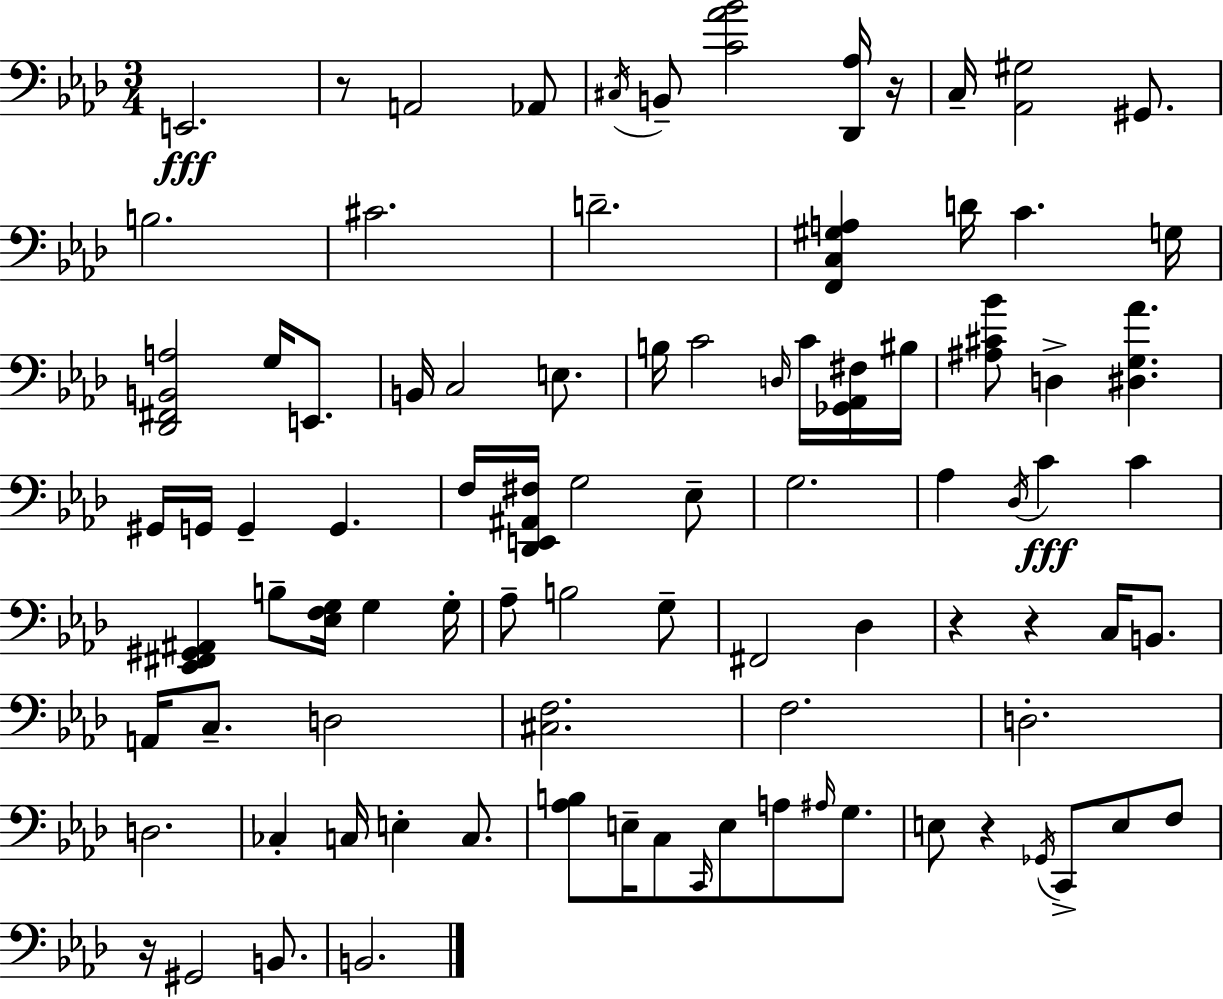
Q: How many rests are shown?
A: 6